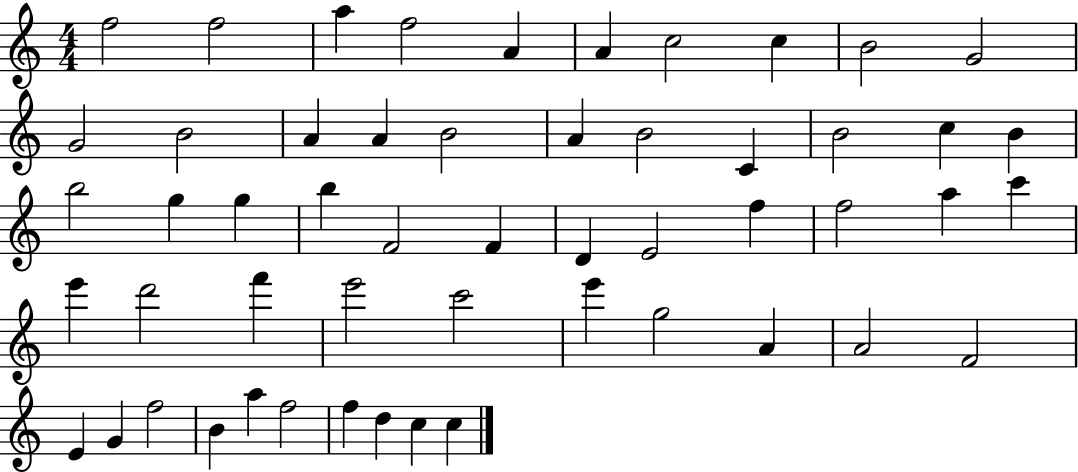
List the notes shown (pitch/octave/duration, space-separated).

F5/h F5/h A5/q F5/h A4/q A4/q C5/h C5/q B4/h G4/h G4/h B4/h A4/q A4/q B4/h A4/q B4/h C4/q B4/h C5/q B4/q B5/h G5/q G5/q B5/q F4/h F4/q D4/q E4/h F5/q F5/h A5/q C6/q E6/q D6/h F6/q E6/h C6/h E6/q G5/h A4/q A4/h F4/h E4/q G4/q F5/h B4/q A5/q F5/h F5/q D5/q C5/q C5/q